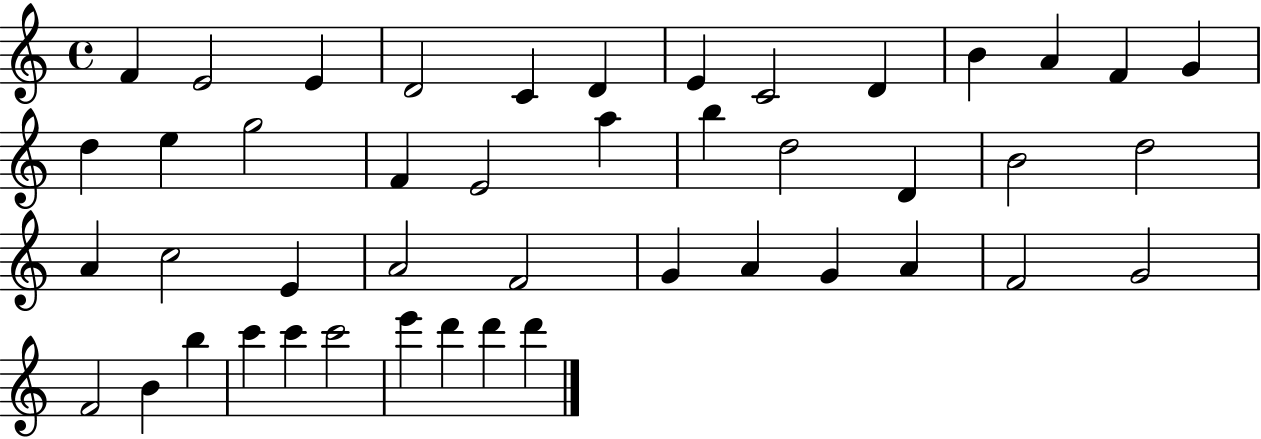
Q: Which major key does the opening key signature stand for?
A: C major